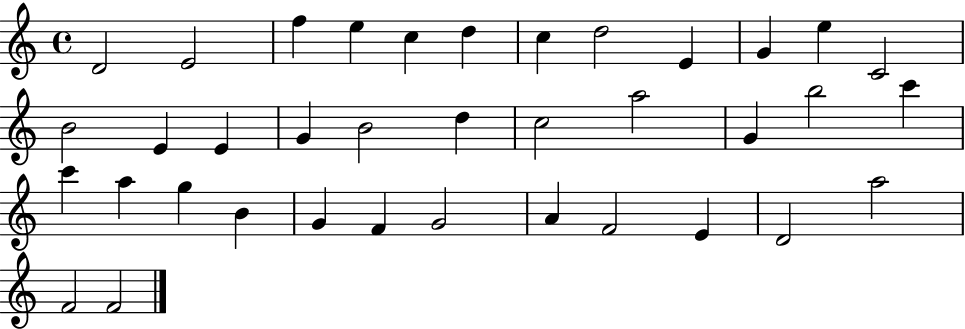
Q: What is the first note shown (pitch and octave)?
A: D4